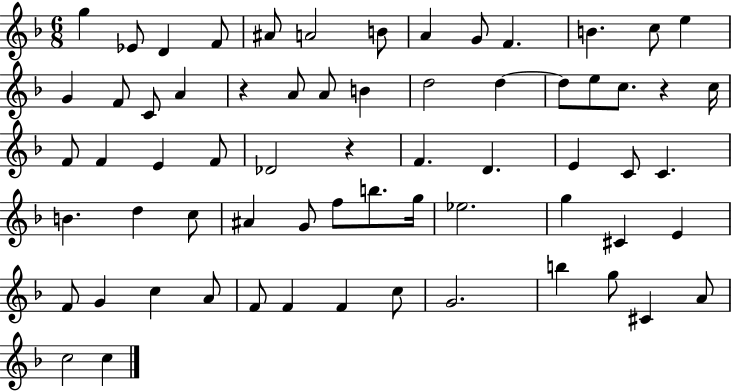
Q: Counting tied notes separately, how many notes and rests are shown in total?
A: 66